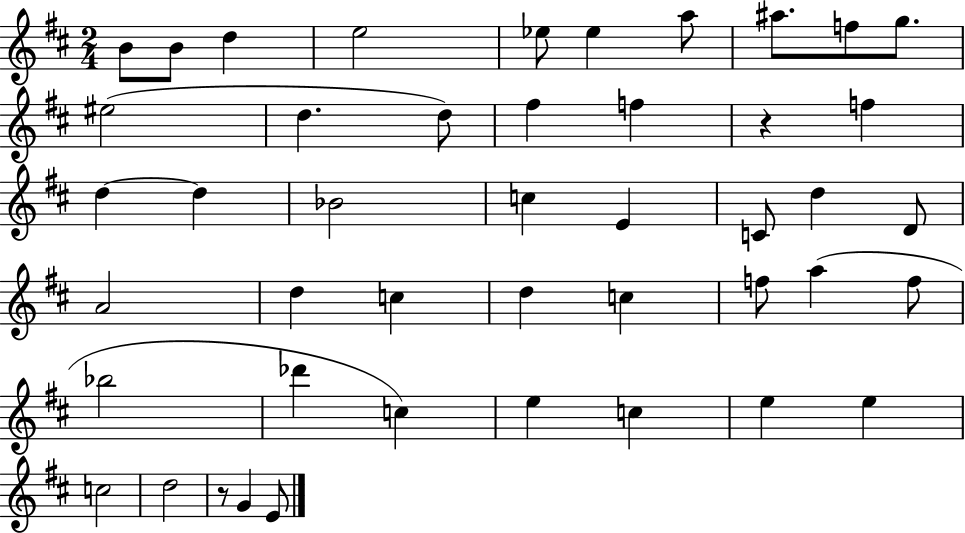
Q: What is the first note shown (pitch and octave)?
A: B4